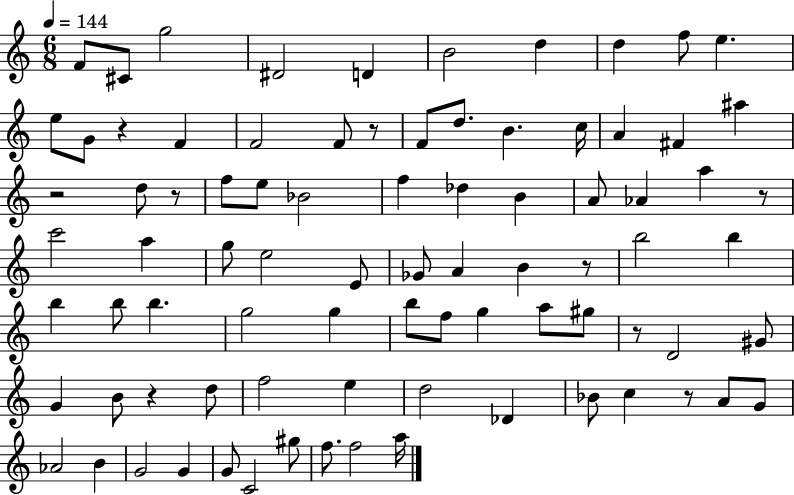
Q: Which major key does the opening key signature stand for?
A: C major